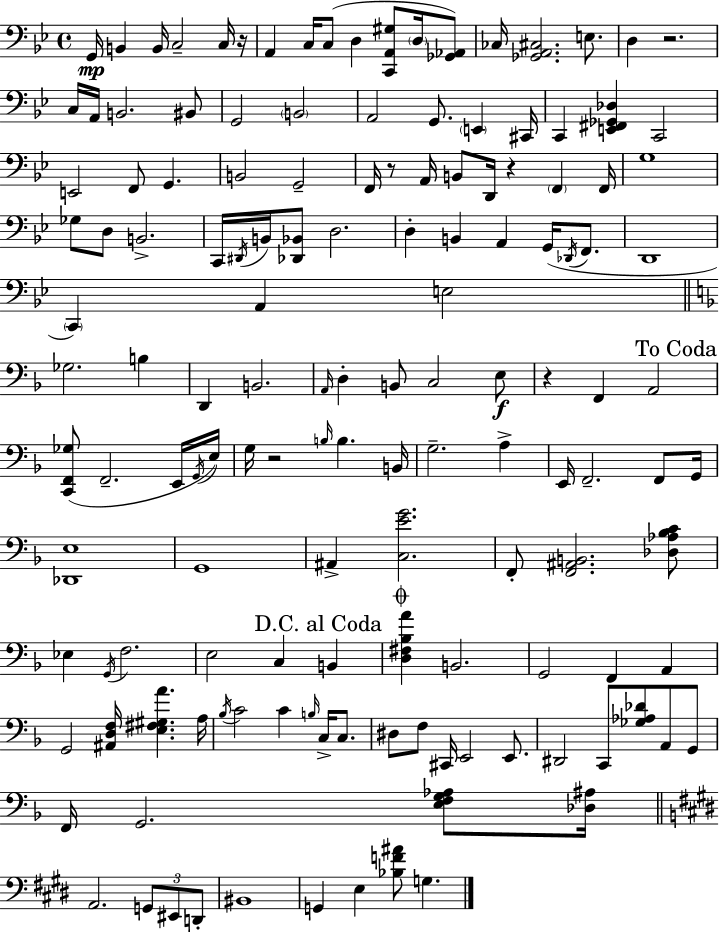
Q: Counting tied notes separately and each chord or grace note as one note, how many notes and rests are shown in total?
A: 142